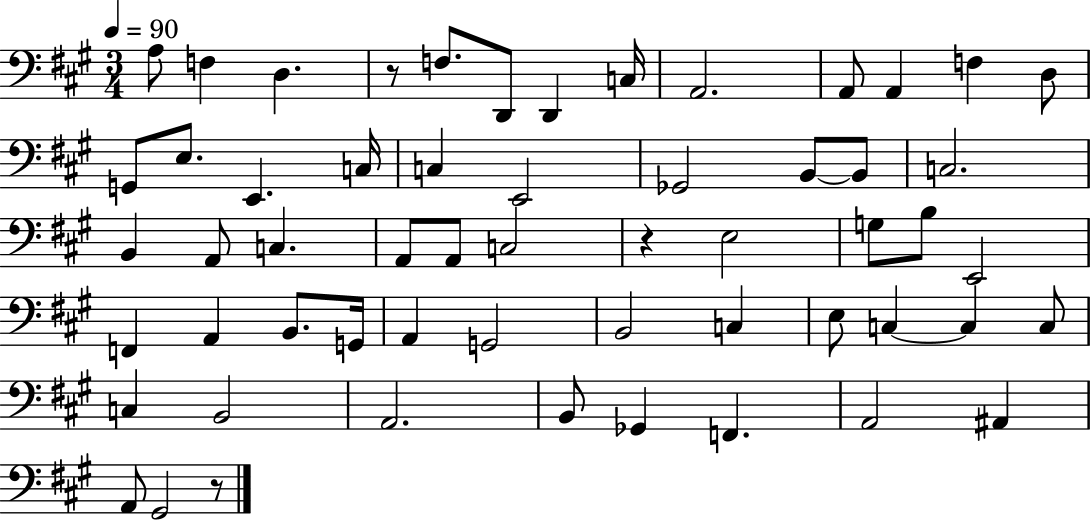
A3/e F3/q D3/q. R/e F3/e. D2/e D2/q C3/s A2/h. A2/e A2/q F3/q D3/e G2/e E3/e. E2/q. C3/s C3/q E2/h Gb2/h B2/e B2/e C3/h. B2/q A2/e C3/q. A2/e A2/e C3/h R/q E3/h G3/e B3/e E2/h F2/q A2/q B2/e. G2/s A2/q G2/h B2/h C3/q E3/e C3/q C3/q C3/e C3/q B2/h A2/h. B2/e Gb2/q F2/q. A2/h A#2/q A2/e G#2/h R/e